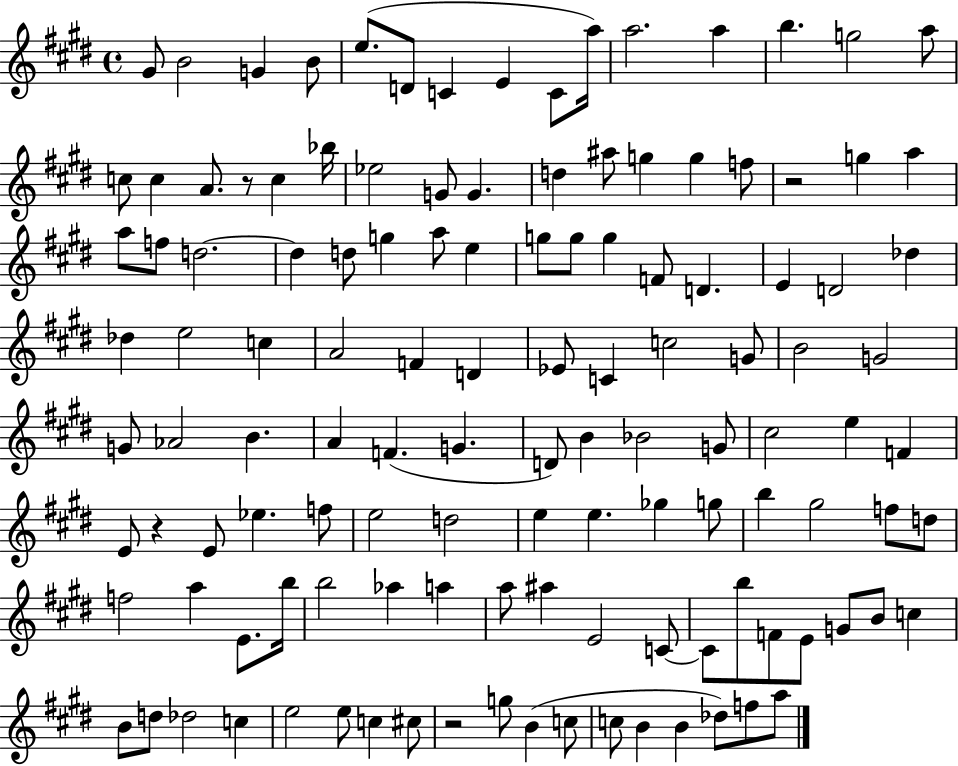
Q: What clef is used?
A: treble